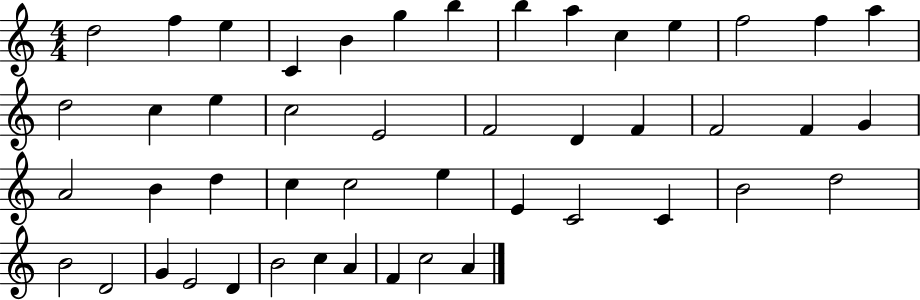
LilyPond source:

{
  \clef treble
  \numericTimeSignature
  \time 4/4
  \key c \major
  d''2 f''4 e''4 | c'4 b'4 g''4 b''4 | b''4 a''4 c''4 e''4 | f''2 f''4 a''4 | \break d''2 c''4 e''4 | c''2 e'2 | f'2 d'4 f'4 | f'2 f'4 g'4 | \break a'2 b'4 d''4 | c''4 c''2 e''4 | e'4 c'2 c'4 | b'2 d''2 | \break b'2 d'2 | g'4 e'2 d'4 | b'2 c''4 a'4 | f'4 c''2 a'4 | \break \bar "|."
}